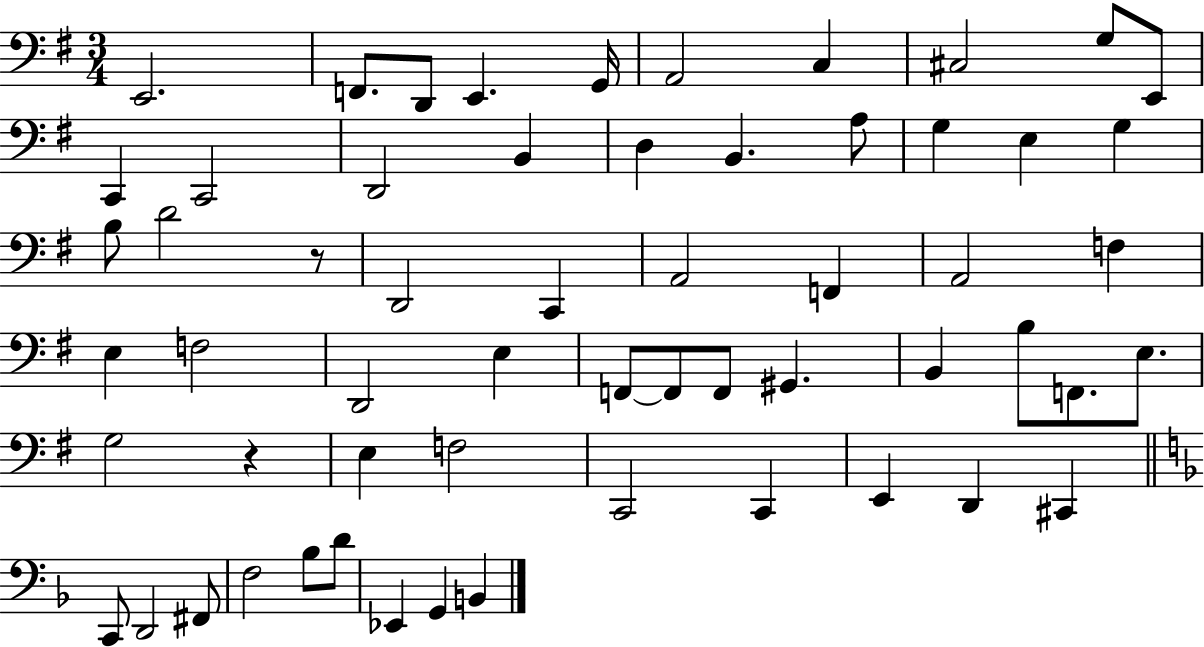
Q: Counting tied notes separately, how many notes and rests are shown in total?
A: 59